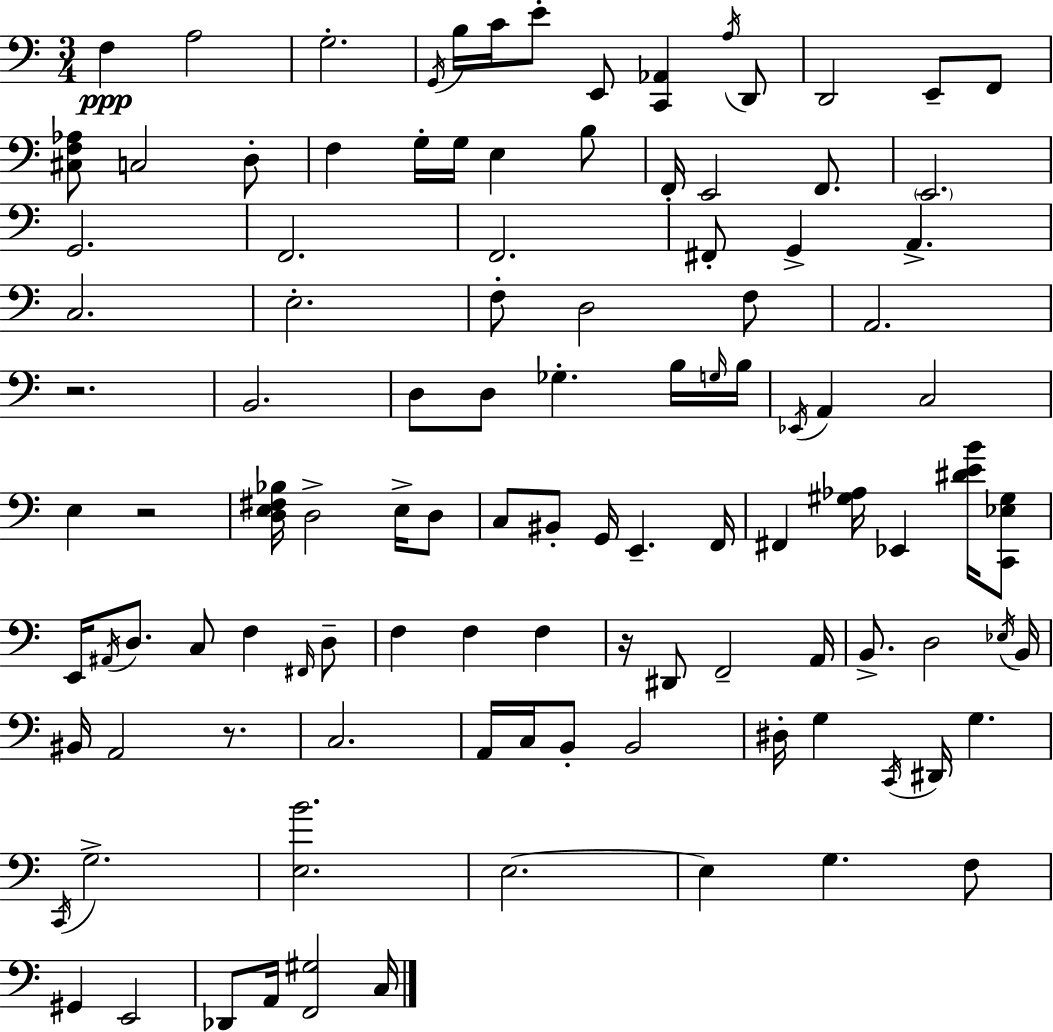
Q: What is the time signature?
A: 3/4